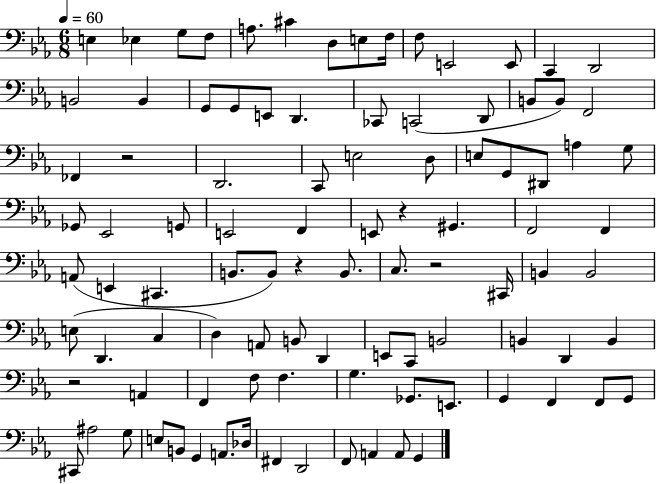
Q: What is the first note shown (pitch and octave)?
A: E3